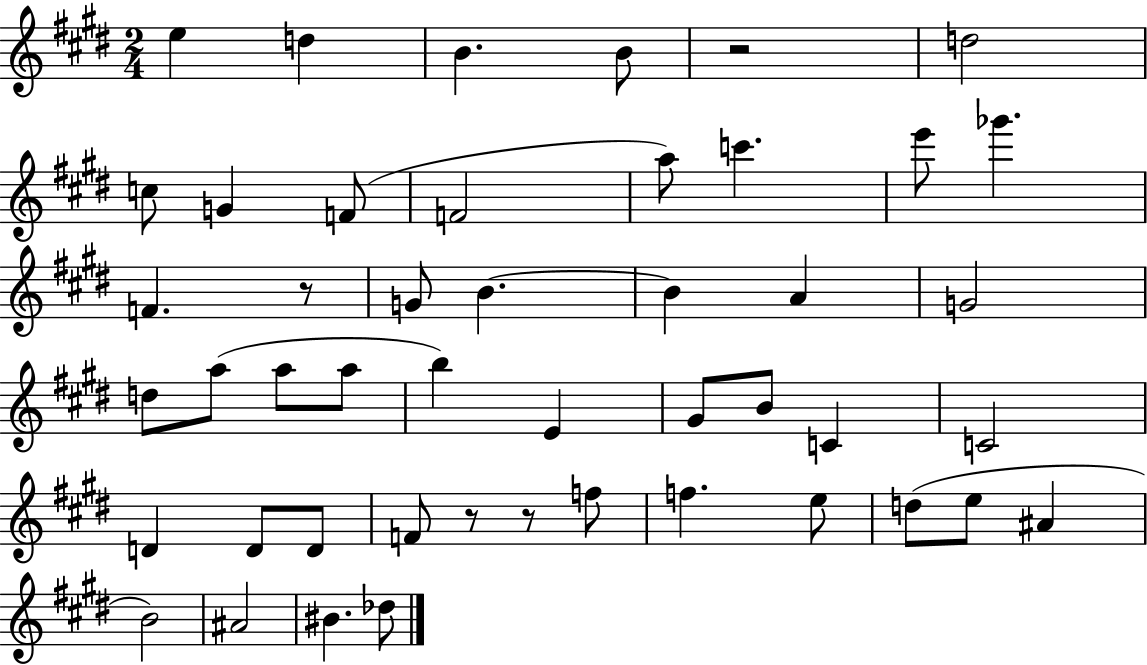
E5/q D5/q B4/q. B4/e R/h D5/h C5/e G4/q F4/e F4/h A5/e C6/q. E6/e Gb6/q. F4/q. R/e G4/e B4/q. B4/q A4/q G4/h D5/e A5/e A5/e A5/e B5/q E4/q G#4/e B4/e C4/q C4/h D4/q D4/e D4/e F4/e R/e R/e F5/e F5/q. E5/e D5/e E5/e A#4/q B4/h A#4/h B#4/q. Db5/e